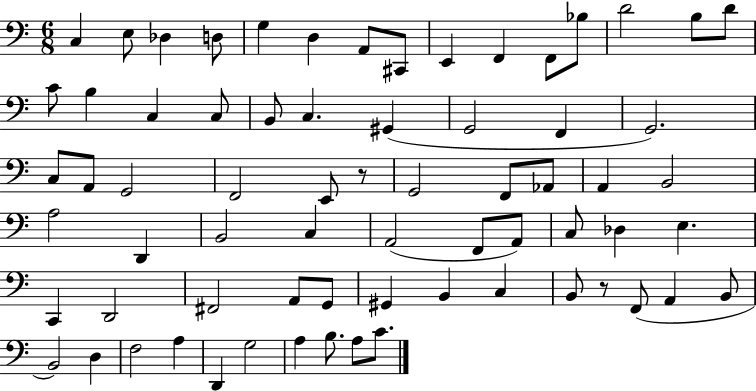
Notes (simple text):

C3/q E3/e Db3/q D3/e G3/q D3/q A2/e C#2/e E2/q F2/q F2/e Bb3/e D4/h B3/e D4/e C4/e B3/q C3/q C3/e B2/e C3/q. G#2/q G2/h F2/q G2/h. C3/e A2/e G2/h F2/h E2/e R/e G2/h F2/e Ab2/e A2/q B2/h A3/h D2/q B2/h C3/q A2/h F2/e A2/e C3/e Db3/q E3/q. C2/q D2/h F#2/h A2/e G2/e G#2/q B2/q C3/q B2/e R/e F2/e A2/q B2/e B2/h D3/q F3/h A3/q D2/q G3/h A3/q B3/e. A3/e C4/e.